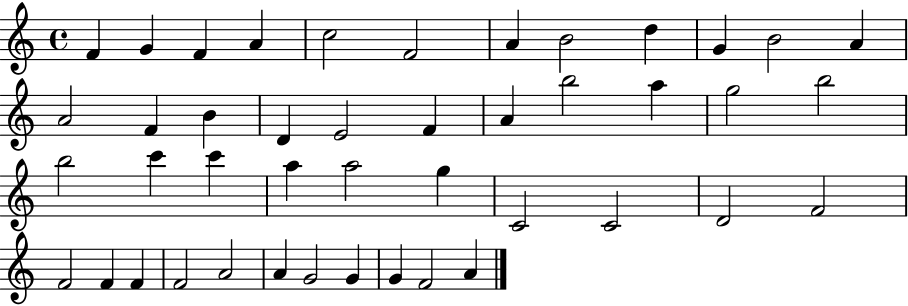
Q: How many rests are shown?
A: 0